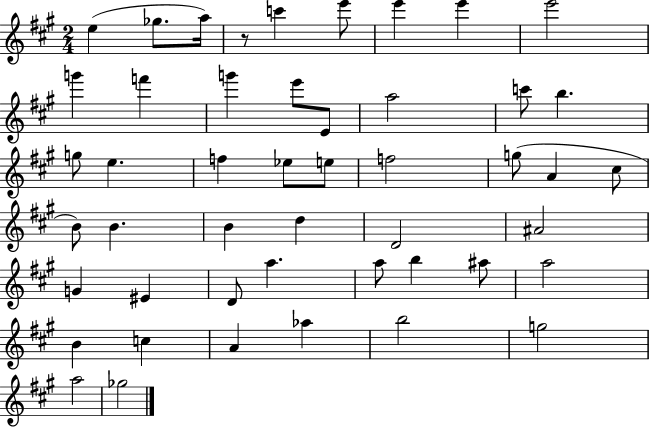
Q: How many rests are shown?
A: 1